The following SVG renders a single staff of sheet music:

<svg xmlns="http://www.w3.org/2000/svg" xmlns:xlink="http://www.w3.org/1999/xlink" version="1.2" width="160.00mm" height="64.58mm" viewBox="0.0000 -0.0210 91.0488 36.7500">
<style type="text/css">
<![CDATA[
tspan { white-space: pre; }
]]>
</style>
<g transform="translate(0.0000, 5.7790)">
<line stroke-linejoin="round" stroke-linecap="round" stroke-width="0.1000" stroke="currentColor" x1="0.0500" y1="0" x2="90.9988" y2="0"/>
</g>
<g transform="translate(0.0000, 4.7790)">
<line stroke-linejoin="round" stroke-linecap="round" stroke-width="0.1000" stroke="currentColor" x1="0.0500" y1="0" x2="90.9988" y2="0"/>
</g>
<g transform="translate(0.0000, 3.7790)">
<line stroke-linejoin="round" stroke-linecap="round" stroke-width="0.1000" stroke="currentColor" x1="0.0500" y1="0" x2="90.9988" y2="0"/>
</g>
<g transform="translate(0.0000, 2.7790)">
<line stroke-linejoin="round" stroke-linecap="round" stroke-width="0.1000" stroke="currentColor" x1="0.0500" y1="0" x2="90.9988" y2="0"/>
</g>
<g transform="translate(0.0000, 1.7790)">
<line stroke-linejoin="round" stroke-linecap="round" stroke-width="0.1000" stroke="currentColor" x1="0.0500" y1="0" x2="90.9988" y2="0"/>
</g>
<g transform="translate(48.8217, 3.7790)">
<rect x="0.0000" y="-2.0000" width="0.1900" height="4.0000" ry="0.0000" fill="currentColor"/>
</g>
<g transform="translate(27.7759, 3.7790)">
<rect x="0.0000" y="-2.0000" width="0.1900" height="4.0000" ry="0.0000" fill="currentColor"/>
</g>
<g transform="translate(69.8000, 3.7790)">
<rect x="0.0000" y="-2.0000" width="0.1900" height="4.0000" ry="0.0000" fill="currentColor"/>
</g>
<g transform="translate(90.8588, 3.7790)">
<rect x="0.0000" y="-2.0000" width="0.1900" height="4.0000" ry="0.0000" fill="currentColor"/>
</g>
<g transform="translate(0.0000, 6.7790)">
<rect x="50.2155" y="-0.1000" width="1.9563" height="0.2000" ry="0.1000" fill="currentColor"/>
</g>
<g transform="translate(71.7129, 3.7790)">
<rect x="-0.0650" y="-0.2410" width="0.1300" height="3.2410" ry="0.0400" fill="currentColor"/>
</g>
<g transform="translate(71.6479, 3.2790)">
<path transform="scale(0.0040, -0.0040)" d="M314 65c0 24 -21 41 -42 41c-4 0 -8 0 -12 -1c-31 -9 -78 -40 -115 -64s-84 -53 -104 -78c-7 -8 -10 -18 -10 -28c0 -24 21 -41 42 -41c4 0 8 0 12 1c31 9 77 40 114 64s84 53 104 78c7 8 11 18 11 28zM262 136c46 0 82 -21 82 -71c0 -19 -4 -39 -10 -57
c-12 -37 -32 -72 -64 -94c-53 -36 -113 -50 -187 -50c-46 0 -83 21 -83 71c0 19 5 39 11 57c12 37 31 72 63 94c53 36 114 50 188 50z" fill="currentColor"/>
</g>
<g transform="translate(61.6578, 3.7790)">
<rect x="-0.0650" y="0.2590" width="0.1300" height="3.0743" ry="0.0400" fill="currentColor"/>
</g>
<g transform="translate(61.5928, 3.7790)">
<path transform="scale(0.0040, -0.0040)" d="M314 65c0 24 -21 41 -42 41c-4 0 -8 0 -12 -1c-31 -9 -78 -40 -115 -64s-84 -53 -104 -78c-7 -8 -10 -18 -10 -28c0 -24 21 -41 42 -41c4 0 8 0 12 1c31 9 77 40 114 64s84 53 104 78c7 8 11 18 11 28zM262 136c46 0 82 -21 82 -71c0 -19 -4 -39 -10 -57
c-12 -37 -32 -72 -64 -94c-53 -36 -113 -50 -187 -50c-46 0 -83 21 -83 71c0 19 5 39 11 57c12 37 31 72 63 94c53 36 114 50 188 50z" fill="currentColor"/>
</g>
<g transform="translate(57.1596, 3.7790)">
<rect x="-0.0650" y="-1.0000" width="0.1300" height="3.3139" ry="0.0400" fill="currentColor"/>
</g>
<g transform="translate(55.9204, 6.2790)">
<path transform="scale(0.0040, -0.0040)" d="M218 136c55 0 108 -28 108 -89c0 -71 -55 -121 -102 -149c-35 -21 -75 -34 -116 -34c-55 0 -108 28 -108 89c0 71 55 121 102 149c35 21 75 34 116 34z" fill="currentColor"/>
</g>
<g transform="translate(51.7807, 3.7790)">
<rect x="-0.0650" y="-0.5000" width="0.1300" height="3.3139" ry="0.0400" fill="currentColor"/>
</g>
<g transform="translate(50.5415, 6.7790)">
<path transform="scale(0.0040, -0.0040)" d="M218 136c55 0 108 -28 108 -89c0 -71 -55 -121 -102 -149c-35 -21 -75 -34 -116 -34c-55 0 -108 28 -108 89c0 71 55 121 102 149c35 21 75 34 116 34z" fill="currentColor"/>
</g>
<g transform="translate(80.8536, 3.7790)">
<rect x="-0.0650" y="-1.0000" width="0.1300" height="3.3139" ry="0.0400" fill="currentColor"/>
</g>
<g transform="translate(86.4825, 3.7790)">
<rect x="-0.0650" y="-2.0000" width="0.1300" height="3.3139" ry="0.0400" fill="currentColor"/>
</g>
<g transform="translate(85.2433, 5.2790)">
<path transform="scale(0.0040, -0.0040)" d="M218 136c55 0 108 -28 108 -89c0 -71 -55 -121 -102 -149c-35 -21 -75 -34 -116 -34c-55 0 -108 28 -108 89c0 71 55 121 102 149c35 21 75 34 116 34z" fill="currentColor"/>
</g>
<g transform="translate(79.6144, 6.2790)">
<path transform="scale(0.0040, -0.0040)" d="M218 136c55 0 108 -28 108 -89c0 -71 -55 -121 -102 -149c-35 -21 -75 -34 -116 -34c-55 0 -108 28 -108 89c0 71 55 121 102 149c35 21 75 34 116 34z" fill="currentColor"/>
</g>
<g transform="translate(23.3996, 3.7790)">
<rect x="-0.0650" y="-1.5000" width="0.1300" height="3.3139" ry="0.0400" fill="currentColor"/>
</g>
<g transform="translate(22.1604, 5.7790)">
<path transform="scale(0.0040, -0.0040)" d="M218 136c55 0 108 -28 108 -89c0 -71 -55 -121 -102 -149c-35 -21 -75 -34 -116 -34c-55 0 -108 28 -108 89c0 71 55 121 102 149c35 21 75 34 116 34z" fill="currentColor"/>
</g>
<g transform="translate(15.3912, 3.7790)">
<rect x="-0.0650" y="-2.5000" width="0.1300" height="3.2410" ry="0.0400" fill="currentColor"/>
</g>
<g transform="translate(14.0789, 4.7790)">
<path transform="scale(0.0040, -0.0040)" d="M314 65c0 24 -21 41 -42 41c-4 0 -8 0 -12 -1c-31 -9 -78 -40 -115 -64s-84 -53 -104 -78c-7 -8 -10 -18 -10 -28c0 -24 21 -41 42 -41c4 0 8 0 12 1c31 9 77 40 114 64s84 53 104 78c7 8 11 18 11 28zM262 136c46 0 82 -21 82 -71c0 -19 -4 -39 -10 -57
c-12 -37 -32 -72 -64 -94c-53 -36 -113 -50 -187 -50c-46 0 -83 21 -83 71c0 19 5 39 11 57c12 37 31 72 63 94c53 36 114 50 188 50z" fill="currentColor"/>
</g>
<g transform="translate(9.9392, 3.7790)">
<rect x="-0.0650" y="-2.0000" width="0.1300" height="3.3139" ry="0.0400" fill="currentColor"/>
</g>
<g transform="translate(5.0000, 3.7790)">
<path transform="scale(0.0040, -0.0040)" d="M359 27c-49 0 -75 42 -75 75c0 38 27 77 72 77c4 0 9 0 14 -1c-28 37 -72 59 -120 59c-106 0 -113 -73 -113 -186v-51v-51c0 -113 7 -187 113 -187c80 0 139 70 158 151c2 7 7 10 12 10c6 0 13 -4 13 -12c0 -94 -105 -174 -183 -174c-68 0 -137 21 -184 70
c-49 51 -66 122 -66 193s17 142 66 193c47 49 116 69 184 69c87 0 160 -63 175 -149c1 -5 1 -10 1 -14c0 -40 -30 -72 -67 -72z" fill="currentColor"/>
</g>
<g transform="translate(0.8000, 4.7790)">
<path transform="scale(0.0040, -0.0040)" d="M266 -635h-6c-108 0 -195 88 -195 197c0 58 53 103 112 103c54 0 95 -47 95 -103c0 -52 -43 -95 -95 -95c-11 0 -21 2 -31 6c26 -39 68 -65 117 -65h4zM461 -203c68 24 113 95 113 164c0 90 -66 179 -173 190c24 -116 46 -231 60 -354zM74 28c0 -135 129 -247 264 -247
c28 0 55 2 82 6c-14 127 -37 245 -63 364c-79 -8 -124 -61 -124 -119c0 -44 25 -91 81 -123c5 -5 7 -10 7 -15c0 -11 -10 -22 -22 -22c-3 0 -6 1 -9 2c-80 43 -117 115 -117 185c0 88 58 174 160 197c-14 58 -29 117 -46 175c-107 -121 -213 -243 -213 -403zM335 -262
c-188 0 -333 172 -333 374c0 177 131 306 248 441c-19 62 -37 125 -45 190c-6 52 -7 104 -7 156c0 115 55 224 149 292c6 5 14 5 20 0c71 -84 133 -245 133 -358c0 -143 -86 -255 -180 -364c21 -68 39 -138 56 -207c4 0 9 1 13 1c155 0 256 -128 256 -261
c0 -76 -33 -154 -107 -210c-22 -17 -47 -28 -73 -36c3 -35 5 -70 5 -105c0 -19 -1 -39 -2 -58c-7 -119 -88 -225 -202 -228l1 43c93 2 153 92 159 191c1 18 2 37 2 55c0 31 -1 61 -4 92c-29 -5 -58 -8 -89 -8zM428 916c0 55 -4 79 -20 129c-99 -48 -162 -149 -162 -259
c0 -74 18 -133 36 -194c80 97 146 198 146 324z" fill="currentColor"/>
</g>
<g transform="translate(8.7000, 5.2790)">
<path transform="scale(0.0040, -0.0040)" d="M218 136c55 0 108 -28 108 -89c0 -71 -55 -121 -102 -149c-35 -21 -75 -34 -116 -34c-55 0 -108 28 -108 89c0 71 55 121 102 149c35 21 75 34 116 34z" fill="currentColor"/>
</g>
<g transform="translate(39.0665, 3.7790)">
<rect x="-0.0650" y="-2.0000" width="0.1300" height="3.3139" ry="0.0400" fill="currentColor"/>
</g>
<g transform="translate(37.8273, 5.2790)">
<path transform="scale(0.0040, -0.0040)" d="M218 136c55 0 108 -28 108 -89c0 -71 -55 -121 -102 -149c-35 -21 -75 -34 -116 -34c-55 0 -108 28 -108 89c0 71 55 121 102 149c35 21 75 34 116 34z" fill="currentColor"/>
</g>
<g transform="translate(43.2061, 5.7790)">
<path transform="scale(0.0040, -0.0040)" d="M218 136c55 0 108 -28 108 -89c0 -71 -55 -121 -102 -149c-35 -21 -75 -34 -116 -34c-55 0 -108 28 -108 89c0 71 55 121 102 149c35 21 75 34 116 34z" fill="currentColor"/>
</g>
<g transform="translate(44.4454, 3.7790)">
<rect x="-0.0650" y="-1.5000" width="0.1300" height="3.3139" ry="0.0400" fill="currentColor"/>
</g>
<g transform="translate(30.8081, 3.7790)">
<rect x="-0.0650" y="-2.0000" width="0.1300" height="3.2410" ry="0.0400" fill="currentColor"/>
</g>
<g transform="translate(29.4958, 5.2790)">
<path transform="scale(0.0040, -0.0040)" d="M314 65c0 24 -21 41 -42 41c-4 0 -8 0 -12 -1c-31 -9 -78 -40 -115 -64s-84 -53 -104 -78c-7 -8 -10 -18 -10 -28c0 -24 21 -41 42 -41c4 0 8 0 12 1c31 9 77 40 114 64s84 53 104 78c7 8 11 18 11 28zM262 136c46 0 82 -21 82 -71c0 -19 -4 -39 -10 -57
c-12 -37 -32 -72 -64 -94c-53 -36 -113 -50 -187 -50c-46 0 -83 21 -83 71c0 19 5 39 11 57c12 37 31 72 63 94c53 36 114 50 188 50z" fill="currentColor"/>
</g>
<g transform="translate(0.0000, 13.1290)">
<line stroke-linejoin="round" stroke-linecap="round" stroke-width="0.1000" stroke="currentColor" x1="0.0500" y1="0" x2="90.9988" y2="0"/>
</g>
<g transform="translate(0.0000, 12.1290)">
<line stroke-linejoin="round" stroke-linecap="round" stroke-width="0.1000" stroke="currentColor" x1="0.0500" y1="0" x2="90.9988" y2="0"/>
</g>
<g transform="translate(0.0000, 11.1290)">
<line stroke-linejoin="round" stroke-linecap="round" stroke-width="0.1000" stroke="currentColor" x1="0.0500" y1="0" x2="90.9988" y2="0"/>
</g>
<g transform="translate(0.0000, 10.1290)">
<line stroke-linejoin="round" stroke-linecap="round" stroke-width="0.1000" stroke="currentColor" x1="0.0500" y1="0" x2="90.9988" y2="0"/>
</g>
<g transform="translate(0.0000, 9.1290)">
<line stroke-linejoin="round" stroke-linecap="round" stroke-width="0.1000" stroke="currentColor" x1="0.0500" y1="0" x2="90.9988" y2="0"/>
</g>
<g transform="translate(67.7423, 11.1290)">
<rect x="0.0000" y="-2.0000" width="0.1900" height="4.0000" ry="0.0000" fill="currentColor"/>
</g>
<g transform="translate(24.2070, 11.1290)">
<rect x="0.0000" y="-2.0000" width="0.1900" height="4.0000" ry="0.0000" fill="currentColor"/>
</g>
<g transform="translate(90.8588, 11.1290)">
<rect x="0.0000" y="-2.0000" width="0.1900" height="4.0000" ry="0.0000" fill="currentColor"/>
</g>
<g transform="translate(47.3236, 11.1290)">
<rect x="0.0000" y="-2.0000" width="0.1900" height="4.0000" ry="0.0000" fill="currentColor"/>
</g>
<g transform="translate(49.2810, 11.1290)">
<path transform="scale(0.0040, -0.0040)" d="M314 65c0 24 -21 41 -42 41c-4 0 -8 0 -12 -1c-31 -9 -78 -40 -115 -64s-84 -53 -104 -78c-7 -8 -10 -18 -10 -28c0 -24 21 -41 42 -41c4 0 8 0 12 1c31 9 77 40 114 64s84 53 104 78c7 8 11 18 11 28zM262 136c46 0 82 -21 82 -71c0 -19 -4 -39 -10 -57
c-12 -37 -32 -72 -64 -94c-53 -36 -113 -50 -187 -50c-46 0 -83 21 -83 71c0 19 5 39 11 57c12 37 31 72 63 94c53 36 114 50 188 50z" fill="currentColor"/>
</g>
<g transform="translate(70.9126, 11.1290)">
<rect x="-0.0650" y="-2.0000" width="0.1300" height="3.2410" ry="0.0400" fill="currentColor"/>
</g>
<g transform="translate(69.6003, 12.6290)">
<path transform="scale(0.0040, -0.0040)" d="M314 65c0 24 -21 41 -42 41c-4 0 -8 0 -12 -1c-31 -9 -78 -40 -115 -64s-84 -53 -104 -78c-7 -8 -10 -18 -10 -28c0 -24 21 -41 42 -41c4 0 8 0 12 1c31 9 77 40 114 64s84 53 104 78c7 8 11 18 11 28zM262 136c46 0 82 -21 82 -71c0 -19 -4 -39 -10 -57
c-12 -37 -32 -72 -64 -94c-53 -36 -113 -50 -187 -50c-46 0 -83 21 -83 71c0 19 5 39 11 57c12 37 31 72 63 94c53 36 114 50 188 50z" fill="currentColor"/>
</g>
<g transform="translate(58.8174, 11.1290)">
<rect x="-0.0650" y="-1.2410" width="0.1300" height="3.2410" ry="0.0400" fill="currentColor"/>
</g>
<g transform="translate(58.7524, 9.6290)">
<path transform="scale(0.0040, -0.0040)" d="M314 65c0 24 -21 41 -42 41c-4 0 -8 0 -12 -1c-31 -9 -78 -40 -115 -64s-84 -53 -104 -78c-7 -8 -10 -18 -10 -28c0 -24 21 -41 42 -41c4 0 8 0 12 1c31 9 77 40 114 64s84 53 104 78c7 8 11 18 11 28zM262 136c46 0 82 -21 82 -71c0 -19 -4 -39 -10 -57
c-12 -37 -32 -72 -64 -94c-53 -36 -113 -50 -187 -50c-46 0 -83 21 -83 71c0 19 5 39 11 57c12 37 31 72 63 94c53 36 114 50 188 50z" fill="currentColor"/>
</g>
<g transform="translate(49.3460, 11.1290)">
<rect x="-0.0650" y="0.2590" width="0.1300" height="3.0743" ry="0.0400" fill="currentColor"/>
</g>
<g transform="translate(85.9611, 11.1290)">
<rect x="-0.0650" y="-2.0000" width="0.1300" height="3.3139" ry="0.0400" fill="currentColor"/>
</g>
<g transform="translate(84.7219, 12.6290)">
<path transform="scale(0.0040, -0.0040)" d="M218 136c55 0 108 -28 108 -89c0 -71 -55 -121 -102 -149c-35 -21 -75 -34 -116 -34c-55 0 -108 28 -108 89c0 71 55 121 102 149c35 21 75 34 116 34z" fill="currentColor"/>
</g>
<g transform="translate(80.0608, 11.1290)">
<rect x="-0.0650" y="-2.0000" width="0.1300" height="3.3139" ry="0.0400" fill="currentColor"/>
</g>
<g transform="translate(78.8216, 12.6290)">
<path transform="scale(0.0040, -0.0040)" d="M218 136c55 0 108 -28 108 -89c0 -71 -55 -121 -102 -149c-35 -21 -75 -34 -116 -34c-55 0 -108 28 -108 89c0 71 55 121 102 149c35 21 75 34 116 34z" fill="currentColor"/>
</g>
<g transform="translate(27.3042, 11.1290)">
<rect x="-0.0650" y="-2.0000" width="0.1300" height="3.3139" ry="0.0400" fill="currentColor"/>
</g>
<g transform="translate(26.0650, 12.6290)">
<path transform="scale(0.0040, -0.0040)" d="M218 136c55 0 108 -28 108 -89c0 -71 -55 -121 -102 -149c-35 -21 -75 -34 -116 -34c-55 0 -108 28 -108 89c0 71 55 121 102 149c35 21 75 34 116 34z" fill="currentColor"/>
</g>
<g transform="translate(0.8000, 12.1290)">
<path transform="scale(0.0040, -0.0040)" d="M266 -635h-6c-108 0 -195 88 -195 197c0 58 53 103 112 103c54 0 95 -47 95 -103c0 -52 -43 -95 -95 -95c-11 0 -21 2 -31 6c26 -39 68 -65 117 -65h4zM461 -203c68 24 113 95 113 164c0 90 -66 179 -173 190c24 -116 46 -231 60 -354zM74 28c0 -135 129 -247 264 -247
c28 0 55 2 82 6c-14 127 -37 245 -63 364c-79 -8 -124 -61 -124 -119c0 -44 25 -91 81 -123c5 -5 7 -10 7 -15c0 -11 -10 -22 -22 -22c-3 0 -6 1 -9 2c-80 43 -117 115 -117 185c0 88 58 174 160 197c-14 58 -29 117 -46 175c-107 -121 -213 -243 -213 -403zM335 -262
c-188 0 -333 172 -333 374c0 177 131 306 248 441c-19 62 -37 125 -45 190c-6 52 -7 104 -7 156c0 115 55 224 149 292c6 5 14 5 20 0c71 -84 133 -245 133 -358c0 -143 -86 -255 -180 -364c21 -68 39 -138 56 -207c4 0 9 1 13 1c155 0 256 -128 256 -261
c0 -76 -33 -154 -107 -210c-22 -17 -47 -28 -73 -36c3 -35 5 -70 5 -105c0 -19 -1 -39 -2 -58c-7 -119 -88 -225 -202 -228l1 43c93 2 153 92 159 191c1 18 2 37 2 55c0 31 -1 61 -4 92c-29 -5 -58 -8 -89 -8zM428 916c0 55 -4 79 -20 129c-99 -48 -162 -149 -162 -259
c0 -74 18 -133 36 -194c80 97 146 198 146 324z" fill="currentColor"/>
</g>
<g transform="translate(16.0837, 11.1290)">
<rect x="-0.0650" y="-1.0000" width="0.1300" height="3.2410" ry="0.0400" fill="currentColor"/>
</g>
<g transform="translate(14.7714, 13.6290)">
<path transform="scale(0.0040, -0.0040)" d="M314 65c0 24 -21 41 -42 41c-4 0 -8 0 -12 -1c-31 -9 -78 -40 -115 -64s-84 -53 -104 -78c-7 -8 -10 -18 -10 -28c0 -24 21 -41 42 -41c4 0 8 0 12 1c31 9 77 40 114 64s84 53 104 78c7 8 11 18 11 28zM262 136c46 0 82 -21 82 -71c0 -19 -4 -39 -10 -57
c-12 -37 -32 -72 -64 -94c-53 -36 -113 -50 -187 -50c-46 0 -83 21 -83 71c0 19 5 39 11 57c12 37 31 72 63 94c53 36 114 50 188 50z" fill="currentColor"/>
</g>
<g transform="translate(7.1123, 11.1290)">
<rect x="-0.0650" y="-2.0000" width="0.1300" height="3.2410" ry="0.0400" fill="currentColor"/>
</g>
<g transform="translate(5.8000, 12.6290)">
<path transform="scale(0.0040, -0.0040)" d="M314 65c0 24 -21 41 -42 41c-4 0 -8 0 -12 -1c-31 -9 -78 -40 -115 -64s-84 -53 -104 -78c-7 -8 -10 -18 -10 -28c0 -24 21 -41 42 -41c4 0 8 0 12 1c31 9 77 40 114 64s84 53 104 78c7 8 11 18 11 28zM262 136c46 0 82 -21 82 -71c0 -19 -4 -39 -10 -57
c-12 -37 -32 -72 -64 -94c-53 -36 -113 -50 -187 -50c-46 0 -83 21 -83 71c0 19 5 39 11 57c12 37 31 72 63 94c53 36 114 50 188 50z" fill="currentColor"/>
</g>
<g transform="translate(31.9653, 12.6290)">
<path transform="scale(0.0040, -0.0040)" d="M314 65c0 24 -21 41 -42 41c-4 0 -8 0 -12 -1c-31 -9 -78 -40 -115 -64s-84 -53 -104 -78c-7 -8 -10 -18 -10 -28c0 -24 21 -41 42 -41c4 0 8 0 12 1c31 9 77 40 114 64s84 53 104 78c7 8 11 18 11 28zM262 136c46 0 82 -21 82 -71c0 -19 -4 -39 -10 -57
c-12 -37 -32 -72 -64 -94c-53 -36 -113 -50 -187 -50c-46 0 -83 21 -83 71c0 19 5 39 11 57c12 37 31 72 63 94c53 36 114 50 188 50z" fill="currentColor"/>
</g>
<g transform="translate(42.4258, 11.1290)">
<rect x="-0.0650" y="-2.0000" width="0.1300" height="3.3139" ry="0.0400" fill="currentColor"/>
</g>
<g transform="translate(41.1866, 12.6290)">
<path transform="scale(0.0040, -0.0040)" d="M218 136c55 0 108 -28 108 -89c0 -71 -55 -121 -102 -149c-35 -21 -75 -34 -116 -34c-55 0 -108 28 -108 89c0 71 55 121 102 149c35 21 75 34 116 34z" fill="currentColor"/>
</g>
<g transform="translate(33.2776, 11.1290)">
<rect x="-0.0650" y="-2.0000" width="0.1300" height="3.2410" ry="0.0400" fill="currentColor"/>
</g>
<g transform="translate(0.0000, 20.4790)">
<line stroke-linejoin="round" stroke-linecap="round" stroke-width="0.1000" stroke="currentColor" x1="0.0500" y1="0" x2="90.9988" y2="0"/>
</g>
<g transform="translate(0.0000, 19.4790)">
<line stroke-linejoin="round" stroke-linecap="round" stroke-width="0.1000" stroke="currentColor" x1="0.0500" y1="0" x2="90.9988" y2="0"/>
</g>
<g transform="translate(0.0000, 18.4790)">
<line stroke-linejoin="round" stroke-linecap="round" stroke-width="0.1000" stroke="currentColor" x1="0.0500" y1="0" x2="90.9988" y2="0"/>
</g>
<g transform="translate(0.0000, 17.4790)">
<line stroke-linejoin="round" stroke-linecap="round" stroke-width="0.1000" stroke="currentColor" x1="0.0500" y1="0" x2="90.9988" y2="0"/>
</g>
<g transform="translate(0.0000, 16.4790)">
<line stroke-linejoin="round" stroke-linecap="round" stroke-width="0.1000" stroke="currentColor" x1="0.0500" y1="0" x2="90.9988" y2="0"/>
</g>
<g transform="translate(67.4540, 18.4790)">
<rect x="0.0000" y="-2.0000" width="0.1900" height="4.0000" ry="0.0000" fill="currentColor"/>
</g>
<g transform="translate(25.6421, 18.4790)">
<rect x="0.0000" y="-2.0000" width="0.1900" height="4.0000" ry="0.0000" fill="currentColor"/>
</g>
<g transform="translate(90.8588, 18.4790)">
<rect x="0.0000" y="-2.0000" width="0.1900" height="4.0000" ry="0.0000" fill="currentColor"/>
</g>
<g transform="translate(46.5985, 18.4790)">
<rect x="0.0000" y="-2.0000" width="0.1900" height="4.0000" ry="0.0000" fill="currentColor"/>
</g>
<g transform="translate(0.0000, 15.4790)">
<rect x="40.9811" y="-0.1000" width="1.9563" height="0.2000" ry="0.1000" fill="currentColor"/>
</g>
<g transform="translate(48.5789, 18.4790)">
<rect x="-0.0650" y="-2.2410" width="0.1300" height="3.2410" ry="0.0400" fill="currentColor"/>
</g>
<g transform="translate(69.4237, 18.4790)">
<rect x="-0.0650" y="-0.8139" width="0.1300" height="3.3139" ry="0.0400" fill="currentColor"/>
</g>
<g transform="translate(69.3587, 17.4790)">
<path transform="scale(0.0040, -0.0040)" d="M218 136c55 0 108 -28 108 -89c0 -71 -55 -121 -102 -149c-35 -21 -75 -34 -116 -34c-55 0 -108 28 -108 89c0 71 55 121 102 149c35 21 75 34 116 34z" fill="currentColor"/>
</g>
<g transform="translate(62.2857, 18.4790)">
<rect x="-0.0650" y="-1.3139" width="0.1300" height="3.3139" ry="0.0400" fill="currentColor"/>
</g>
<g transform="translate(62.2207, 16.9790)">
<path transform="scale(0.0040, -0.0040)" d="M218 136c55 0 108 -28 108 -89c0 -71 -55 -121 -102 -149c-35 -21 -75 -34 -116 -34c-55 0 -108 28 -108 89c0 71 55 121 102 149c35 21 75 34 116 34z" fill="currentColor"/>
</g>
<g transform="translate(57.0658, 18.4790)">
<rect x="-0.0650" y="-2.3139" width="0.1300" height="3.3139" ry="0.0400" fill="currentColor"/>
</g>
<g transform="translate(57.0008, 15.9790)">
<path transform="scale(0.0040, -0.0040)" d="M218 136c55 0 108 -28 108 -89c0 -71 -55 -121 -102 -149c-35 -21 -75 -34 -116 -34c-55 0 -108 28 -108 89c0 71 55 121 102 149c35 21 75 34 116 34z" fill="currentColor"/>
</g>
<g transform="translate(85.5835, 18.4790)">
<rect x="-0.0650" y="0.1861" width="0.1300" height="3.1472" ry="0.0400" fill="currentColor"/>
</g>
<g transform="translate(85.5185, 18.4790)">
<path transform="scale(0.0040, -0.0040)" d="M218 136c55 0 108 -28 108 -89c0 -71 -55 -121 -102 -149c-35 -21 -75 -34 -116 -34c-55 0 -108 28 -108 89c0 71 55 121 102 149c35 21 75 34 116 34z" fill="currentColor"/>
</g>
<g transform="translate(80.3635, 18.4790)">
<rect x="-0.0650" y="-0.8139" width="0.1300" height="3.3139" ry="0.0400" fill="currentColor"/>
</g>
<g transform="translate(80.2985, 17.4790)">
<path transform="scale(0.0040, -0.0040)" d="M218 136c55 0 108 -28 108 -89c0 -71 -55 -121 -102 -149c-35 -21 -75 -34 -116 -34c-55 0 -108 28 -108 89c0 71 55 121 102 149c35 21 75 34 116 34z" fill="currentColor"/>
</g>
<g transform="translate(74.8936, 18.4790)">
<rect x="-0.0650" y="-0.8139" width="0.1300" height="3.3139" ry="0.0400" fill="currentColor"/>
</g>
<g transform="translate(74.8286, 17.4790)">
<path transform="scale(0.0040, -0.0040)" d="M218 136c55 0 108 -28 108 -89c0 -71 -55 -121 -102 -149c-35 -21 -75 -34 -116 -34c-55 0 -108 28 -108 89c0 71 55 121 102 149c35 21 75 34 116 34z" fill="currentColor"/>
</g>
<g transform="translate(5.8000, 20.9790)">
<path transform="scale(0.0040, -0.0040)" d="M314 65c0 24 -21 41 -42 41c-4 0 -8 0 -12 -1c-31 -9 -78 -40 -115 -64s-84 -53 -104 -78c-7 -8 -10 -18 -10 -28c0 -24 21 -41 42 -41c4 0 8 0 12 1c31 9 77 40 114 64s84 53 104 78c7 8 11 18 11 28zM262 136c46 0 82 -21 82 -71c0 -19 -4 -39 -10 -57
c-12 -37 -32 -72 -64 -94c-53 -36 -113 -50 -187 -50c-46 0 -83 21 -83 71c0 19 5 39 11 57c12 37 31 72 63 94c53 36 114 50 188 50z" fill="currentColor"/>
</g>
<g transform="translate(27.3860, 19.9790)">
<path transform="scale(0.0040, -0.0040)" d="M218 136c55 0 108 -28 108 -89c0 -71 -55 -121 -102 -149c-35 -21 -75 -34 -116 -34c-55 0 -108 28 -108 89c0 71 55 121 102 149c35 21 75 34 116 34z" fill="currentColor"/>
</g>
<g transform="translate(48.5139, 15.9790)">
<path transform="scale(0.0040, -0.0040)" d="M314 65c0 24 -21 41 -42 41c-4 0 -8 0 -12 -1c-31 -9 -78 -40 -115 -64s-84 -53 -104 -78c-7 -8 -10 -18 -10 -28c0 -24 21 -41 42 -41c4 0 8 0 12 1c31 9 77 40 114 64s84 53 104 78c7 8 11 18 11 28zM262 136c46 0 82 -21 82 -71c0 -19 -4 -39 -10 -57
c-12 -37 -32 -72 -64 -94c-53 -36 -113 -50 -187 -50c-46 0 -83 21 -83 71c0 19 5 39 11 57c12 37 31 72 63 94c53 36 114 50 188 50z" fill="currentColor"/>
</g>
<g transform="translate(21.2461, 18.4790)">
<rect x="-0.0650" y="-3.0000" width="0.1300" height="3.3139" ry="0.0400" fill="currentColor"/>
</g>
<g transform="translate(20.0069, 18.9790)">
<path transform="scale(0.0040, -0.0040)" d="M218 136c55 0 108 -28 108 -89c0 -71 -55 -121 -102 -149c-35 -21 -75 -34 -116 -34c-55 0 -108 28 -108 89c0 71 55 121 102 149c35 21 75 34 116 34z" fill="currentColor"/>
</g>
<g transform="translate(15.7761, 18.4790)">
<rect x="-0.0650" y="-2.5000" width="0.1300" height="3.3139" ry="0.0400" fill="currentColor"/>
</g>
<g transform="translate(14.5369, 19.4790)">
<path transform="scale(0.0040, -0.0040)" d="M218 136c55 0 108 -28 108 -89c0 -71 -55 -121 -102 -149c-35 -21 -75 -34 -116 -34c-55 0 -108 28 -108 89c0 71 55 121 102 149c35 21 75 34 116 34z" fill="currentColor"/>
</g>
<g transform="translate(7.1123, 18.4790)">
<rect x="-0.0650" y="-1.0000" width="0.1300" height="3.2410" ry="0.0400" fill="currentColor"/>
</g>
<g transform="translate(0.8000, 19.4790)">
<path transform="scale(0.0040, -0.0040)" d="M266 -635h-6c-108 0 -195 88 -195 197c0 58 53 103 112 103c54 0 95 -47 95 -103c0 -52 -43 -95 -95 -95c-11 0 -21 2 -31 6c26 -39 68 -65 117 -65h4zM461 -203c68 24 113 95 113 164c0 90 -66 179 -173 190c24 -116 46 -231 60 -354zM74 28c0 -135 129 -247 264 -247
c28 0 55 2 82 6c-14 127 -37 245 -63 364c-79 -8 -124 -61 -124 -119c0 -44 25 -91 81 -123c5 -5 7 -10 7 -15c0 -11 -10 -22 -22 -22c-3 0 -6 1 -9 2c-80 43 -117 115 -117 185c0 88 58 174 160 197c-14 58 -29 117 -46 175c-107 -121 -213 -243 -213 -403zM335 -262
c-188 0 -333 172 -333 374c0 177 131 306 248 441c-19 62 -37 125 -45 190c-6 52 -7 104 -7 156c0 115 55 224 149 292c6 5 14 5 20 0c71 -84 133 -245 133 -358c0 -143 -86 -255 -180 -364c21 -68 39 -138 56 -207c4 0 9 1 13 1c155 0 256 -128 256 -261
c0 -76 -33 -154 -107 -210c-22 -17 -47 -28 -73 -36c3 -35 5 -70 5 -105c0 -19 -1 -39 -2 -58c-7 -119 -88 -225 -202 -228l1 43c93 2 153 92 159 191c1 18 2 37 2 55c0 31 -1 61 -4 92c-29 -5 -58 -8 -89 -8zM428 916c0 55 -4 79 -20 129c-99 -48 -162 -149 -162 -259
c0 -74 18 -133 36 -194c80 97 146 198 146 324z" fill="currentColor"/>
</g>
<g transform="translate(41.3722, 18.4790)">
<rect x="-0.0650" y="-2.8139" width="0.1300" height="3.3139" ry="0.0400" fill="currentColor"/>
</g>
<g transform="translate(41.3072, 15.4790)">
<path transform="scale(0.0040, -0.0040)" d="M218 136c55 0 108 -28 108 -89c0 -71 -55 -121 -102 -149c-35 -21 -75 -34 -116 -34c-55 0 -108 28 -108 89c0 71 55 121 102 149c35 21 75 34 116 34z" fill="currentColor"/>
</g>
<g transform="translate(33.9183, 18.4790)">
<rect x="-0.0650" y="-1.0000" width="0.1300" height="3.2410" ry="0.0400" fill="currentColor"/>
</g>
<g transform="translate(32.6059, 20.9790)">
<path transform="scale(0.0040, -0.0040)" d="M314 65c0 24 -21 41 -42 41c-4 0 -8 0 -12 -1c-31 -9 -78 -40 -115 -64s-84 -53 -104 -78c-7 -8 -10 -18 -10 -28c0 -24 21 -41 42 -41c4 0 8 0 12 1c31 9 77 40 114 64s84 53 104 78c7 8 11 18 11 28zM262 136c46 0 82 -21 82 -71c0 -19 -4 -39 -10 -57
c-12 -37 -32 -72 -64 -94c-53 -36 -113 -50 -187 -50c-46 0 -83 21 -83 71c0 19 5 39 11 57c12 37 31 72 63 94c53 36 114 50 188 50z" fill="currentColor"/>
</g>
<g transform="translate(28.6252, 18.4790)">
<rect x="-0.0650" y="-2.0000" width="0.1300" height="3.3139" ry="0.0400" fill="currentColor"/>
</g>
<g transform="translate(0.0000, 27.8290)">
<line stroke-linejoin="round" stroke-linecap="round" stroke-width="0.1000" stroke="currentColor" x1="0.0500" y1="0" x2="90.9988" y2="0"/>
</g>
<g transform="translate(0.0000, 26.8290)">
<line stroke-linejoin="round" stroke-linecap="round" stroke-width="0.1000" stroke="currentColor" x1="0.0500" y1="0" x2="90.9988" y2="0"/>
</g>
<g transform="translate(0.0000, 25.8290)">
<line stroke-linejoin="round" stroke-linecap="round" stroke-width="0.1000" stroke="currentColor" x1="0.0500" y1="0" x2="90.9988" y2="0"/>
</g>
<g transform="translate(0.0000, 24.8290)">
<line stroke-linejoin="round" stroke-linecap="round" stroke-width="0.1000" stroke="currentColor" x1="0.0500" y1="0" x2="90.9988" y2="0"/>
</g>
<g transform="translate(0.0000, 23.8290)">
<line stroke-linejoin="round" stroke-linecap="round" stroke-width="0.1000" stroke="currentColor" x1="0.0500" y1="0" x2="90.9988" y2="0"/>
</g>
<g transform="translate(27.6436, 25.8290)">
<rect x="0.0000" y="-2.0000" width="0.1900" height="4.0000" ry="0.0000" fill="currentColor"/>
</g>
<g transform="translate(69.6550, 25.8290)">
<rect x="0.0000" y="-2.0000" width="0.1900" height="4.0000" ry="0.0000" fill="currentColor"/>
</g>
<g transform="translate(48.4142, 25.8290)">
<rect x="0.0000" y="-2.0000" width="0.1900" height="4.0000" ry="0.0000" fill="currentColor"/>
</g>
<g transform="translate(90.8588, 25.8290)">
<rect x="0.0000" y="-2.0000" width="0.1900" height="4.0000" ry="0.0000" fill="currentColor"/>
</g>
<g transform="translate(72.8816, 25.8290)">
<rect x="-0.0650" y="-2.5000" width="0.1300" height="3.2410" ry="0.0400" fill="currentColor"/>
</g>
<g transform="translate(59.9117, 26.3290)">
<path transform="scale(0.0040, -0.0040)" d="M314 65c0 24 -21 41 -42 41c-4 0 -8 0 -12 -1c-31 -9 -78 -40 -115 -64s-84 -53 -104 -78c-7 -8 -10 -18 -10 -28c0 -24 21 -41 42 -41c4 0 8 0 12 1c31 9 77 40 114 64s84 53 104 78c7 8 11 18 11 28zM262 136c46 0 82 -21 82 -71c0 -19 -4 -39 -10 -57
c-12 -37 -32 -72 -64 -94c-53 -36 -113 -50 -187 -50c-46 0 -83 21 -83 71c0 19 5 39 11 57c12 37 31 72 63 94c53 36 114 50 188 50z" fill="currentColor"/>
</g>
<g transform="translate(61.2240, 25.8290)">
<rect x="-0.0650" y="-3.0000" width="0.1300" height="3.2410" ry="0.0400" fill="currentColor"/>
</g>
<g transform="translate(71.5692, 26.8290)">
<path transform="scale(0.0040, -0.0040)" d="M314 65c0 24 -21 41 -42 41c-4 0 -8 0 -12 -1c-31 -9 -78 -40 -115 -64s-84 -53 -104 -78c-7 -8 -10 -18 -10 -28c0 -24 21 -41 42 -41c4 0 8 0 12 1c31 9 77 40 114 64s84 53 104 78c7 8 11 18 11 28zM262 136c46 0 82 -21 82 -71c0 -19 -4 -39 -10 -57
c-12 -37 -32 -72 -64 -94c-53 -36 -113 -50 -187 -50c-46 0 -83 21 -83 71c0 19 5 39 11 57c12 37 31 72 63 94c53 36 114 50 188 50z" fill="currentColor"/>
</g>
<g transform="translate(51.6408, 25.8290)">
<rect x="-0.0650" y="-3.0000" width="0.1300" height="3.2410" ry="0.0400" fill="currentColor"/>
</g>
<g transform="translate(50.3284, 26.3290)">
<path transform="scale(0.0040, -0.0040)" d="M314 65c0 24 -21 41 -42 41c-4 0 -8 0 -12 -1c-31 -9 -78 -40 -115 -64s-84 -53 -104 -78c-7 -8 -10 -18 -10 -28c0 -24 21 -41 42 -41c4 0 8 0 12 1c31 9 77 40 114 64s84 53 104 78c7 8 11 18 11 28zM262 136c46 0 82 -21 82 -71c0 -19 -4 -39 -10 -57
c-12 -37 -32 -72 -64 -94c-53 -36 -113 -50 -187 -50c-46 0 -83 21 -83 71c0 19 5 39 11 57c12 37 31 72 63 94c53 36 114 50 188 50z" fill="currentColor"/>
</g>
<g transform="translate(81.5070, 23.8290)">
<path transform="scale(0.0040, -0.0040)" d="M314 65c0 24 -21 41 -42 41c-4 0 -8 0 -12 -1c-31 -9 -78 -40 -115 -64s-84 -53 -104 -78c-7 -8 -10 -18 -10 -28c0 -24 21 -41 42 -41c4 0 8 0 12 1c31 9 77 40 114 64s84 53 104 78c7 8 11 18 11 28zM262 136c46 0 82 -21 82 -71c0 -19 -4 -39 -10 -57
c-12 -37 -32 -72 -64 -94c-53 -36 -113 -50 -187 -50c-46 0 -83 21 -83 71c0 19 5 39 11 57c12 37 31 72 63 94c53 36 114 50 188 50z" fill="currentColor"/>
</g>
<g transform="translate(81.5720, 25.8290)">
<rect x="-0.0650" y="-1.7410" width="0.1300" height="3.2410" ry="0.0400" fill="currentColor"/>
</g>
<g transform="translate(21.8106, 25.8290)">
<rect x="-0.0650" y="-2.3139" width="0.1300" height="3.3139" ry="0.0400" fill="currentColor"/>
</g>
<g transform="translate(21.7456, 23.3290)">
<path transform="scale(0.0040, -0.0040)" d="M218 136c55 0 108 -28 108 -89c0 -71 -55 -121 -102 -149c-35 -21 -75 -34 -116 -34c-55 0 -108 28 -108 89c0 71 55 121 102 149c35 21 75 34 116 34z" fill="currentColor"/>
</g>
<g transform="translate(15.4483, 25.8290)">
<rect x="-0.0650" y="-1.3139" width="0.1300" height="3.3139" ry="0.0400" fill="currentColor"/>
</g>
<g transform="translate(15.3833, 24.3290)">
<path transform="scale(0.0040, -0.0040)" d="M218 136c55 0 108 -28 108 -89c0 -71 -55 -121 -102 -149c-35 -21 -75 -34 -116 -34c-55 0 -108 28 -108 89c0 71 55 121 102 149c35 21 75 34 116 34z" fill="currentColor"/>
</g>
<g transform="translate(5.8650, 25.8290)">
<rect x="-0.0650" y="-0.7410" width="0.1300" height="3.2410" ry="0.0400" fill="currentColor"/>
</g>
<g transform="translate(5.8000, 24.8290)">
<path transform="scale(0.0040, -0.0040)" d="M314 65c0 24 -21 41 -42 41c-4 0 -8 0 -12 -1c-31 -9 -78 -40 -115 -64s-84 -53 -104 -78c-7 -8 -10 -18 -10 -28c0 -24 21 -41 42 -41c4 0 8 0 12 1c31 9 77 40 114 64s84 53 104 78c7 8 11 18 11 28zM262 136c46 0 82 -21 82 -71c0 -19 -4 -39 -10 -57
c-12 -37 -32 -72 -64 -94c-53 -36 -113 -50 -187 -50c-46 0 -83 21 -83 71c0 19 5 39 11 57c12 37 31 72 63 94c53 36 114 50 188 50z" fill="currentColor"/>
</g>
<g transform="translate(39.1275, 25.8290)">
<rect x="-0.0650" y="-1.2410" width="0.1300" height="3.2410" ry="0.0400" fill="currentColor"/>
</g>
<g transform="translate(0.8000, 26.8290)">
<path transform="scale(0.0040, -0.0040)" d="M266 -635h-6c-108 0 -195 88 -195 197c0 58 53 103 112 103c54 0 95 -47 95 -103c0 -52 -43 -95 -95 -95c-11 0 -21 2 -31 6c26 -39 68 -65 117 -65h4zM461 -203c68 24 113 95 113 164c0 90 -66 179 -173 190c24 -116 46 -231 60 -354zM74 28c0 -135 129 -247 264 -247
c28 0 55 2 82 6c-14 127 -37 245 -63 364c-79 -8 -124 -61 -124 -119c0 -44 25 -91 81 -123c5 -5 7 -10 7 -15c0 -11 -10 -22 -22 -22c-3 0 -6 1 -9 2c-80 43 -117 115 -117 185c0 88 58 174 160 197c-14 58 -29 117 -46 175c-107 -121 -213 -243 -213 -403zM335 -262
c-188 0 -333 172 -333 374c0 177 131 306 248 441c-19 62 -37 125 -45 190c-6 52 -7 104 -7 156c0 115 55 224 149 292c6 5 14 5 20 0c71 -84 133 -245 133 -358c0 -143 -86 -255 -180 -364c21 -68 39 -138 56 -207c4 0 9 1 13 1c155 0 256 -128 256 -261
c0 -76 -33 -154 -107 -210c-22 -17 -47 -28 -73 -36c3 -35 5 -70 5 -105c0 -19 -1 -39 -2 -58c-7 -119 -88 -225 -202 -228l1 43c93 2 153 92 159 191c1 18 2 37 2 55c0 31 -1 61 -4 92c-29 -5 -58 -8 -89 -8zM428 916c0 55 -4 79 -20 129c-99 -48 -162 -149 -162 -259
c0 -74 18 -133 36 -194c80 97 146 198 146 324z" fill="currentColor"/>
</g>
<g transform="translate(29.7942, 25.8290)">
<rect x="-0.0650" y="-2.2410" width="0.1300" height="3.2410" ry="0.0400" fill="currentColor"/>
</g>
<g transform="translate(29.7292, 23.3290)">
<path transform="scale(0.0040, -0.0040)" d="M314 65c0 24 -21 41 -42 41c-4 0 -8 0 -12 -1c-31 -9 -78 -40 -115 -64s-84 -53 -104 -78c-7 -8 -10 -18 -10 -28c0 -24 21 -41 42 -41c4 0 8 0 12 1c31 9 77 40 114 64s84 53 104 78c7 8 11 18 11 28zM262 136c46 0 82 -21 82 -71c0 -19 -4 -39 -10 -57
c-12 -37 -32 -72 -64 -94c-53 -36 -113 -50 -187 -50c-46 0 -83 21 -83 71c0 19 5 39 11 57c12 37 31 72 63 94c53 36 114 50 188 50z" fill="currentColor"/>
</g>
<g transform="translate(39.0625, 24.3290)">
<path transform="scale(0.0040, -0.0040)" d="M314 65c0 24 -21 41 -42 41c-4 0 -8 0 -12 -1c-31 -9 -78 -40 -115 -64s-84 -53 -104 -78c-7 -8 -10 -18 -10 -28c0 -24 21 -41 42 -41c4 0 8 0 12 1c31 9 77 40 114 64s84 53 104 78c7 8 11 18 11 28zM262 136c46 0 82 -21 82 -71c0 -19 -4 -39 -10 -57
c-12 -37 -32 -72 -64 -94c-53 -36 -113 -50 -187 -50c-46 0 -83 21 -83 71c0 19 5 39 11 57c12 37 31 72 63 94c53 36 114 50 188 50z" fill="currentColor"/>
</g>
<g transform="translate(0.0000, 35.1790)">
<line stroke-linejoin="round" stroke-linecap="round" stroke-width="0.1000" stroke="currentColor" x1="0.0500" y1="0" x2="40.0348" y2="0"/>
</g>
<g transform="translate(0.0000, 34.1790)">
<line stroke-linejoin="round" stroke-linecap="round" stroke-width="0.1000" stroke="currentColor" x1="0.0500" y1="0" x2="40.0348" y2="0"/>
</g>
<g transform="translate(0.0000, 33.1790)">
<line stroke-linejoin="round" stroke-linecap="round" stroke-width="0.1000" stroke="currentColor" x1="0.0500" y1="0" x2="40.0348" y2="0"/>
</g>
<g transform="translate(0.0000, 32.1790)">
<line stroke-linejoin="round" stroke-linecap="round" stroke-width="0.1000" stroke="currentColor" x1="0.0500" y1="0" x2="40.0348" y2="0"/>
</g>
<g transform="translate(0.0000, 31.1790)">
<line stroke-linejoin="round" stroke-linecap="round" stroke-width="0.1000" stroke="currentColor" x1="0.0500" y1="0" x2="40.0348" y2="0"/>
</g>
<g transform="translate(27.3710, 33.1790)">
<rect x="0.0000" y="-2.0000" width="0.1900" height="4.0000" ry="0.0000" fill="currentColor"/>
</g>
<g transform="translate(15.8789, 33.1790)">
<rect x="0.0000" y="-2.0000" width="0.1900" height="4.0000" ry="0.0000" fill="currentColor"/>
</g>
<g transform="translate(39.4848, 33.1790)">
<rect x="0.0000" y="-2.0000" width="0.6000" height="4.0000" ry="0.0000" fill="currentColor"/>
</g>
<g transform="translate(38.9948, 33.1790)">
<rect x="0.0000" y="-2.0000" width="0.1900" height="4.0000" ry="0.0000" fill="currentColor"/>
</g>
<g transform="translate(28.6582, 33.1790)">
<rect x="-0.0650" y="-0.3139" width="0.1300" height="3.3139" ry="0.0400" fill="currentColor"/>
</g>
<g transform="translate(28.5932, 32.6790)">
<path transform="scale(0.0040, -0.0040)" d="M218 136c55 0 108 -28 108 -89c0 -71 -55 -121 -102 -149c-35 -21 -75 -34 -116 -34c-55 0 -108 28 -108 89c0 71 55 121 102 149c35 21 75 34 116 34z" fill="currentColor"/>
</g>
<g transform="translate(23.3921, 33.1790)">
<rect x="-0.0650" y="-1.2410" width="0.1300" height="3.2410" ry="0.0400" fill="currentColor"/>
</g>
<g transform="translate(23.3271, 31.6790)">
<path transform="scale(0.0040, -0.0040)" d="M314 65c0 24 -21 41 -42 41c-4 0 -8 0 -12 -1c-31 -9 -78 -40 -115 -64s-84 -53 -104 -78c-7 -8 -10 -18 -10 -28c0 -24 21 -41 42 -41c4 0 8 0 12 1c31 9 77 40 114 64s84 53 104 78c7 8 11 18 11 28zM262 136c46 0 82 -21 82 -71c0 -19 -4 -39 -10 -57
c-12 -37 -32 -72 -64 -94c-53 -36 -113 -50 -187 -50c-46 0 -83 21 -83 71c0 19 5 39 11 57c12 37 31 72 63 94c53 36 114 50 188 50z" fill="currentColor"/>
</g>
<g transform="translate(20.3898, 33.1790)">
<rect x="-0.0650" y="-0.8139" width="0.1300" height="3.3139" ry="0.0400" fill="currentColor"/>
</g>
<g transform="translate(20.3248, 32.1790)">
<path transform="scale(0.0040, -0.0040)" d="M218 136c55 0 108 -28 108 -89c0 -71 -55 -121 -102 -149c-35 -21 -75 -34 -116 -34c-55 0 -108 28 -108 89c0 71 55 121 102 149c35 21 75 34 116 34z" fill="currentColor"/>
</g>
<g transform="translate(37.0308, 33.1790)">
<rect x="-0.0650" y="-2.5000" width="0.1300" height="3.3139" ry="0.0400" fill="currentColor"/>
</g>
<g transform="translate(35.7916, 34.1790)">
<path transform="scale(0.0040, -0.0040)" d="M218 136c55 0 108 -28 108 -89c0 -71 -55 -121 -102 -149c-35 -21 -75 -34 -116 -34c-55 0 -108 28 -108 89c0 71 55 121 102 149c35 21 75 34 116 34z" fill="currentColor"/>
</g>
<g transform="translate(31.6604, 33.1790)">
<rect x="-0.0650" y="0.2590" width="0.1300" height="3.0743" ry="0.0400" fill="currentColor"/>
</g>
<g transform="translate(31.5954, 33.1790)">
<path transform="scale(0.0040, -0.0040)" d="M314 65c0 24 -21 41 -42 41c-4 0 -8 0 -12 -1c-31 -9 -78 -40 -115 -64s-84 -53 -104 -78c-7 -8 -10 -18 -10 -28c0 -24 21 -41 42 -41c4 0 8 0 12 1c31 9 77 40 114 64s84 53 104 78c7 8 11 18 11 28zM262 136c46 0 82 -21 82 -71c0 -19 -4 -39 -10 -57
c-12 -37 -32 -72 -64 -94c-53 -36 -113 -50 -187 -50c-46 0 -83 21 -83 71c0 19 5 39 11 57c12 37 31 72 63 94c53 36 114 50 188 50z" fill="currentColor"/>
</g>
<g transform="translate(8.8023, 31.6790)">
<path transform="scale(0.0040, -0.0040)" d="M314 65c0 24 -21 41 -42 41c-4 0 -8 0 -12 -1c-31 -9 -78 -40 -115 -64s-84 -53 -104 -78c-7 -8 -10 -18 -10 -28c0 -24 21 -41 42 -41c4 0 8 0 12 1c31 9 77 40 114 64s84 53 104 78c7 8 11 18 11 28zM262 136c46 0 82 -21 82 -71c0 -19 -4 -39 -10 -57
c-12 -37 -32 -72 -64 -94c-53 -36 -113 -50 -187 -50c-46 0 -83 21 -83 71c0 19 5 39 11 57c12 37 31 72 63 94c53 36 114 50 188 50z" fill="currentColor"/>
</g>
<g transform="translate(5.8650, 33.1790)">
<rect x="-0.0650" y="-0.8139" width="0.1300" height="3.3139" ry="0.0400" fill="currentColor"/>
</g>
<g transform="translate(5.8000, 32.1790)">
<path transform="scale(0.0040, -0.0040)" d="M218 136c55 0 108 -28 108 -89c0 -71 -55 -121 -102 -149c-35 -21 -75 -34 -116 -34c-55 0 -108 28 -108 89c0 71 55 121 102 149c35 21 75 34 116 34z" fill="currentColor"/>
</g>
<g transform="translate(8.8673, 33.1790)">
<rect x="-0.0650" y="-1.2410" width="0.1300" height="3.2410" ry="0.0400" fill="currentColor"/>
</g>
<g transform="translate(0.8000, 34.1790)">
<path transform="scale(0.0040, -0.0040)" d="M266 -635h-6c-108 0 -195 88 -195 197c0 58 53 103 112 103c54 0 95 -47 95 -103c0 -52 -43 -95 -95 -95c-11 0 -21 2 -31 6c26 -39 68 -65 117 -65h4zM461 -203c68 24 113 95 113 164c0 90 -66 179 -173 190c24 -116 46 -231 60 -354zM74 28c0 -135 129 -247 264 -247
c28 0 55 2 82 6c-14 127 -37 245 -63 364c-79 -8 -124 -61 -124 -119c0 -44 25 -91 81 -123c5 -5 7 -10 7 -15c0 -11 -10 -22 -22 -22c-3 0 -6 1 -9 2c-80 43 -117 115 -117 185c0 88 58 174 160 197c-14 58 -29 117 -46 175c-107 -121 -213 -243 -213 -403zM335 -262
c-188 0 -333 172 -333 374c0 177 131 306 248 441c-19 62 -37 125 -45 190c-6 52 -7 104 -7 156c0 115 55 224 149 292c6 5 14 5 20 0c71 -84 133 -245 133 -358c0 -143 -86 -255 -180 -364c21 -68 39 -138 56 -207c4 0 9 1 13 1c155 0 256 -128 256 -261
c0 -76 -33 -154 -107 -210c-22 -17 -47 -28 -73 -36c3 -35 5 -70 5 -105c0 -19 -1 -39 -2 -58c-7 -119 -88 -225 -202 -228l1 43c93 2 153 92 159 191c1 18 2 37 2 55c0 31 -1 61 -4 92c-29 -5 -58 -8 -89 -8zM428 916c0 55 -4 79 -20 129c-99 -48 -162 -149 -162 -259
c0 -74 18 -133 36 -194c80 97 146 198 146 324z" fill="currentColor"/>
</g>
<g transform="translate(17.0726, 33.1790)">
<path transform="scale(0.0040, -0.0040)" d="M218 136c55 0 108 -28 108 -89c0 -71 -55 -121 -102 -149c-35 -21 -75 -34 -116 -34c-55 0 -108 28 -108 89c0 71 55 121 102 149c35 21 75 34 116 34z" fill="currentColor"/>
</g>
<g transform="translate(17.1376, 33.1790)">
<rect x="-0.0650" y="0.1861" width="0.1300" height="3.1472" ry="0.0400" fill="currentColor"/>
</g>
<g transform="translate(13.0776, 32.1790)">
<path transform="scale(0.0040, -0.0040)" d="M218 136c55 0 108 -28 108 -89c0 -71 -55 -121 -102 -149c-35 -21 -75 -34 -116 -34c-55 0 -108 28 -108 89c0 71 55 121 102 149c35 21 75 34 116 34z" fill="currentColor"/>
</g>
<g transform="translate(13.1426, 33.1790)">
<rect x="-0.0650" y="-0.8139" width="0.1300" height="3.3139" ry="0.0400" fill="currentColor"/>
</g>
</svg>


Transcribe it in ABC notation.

X:1
T:
M:C
L:1/8
K:C
F2 G4 E2 | F4 F2 E2 | C2 D2 B4 | c4 D2 F2 |
F4 D4 | F2 F4 F2 | B4 e4 | F4 F2 F2 |
D4 G2 A2 | F2 D4 a2 | g4 g2 e2 | d2 d2 d2 B2 |
d4 e2 g2 | g4 e4 | A4 A4 | G4 f4 |
d2 e4 d2 | B2 d2 e4 | c2 B4 G2 |]